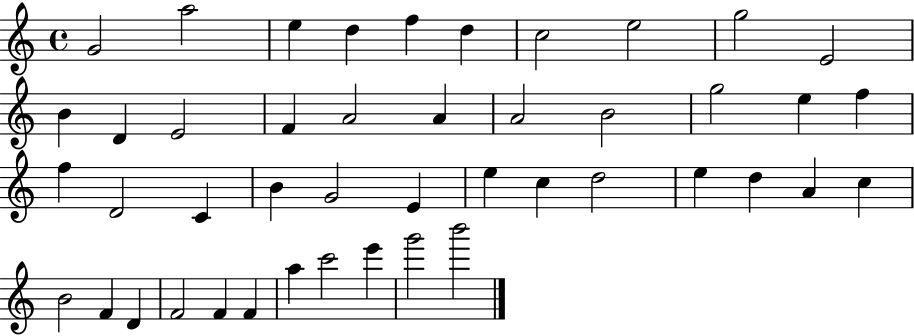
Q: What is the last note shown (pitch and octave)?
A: B6